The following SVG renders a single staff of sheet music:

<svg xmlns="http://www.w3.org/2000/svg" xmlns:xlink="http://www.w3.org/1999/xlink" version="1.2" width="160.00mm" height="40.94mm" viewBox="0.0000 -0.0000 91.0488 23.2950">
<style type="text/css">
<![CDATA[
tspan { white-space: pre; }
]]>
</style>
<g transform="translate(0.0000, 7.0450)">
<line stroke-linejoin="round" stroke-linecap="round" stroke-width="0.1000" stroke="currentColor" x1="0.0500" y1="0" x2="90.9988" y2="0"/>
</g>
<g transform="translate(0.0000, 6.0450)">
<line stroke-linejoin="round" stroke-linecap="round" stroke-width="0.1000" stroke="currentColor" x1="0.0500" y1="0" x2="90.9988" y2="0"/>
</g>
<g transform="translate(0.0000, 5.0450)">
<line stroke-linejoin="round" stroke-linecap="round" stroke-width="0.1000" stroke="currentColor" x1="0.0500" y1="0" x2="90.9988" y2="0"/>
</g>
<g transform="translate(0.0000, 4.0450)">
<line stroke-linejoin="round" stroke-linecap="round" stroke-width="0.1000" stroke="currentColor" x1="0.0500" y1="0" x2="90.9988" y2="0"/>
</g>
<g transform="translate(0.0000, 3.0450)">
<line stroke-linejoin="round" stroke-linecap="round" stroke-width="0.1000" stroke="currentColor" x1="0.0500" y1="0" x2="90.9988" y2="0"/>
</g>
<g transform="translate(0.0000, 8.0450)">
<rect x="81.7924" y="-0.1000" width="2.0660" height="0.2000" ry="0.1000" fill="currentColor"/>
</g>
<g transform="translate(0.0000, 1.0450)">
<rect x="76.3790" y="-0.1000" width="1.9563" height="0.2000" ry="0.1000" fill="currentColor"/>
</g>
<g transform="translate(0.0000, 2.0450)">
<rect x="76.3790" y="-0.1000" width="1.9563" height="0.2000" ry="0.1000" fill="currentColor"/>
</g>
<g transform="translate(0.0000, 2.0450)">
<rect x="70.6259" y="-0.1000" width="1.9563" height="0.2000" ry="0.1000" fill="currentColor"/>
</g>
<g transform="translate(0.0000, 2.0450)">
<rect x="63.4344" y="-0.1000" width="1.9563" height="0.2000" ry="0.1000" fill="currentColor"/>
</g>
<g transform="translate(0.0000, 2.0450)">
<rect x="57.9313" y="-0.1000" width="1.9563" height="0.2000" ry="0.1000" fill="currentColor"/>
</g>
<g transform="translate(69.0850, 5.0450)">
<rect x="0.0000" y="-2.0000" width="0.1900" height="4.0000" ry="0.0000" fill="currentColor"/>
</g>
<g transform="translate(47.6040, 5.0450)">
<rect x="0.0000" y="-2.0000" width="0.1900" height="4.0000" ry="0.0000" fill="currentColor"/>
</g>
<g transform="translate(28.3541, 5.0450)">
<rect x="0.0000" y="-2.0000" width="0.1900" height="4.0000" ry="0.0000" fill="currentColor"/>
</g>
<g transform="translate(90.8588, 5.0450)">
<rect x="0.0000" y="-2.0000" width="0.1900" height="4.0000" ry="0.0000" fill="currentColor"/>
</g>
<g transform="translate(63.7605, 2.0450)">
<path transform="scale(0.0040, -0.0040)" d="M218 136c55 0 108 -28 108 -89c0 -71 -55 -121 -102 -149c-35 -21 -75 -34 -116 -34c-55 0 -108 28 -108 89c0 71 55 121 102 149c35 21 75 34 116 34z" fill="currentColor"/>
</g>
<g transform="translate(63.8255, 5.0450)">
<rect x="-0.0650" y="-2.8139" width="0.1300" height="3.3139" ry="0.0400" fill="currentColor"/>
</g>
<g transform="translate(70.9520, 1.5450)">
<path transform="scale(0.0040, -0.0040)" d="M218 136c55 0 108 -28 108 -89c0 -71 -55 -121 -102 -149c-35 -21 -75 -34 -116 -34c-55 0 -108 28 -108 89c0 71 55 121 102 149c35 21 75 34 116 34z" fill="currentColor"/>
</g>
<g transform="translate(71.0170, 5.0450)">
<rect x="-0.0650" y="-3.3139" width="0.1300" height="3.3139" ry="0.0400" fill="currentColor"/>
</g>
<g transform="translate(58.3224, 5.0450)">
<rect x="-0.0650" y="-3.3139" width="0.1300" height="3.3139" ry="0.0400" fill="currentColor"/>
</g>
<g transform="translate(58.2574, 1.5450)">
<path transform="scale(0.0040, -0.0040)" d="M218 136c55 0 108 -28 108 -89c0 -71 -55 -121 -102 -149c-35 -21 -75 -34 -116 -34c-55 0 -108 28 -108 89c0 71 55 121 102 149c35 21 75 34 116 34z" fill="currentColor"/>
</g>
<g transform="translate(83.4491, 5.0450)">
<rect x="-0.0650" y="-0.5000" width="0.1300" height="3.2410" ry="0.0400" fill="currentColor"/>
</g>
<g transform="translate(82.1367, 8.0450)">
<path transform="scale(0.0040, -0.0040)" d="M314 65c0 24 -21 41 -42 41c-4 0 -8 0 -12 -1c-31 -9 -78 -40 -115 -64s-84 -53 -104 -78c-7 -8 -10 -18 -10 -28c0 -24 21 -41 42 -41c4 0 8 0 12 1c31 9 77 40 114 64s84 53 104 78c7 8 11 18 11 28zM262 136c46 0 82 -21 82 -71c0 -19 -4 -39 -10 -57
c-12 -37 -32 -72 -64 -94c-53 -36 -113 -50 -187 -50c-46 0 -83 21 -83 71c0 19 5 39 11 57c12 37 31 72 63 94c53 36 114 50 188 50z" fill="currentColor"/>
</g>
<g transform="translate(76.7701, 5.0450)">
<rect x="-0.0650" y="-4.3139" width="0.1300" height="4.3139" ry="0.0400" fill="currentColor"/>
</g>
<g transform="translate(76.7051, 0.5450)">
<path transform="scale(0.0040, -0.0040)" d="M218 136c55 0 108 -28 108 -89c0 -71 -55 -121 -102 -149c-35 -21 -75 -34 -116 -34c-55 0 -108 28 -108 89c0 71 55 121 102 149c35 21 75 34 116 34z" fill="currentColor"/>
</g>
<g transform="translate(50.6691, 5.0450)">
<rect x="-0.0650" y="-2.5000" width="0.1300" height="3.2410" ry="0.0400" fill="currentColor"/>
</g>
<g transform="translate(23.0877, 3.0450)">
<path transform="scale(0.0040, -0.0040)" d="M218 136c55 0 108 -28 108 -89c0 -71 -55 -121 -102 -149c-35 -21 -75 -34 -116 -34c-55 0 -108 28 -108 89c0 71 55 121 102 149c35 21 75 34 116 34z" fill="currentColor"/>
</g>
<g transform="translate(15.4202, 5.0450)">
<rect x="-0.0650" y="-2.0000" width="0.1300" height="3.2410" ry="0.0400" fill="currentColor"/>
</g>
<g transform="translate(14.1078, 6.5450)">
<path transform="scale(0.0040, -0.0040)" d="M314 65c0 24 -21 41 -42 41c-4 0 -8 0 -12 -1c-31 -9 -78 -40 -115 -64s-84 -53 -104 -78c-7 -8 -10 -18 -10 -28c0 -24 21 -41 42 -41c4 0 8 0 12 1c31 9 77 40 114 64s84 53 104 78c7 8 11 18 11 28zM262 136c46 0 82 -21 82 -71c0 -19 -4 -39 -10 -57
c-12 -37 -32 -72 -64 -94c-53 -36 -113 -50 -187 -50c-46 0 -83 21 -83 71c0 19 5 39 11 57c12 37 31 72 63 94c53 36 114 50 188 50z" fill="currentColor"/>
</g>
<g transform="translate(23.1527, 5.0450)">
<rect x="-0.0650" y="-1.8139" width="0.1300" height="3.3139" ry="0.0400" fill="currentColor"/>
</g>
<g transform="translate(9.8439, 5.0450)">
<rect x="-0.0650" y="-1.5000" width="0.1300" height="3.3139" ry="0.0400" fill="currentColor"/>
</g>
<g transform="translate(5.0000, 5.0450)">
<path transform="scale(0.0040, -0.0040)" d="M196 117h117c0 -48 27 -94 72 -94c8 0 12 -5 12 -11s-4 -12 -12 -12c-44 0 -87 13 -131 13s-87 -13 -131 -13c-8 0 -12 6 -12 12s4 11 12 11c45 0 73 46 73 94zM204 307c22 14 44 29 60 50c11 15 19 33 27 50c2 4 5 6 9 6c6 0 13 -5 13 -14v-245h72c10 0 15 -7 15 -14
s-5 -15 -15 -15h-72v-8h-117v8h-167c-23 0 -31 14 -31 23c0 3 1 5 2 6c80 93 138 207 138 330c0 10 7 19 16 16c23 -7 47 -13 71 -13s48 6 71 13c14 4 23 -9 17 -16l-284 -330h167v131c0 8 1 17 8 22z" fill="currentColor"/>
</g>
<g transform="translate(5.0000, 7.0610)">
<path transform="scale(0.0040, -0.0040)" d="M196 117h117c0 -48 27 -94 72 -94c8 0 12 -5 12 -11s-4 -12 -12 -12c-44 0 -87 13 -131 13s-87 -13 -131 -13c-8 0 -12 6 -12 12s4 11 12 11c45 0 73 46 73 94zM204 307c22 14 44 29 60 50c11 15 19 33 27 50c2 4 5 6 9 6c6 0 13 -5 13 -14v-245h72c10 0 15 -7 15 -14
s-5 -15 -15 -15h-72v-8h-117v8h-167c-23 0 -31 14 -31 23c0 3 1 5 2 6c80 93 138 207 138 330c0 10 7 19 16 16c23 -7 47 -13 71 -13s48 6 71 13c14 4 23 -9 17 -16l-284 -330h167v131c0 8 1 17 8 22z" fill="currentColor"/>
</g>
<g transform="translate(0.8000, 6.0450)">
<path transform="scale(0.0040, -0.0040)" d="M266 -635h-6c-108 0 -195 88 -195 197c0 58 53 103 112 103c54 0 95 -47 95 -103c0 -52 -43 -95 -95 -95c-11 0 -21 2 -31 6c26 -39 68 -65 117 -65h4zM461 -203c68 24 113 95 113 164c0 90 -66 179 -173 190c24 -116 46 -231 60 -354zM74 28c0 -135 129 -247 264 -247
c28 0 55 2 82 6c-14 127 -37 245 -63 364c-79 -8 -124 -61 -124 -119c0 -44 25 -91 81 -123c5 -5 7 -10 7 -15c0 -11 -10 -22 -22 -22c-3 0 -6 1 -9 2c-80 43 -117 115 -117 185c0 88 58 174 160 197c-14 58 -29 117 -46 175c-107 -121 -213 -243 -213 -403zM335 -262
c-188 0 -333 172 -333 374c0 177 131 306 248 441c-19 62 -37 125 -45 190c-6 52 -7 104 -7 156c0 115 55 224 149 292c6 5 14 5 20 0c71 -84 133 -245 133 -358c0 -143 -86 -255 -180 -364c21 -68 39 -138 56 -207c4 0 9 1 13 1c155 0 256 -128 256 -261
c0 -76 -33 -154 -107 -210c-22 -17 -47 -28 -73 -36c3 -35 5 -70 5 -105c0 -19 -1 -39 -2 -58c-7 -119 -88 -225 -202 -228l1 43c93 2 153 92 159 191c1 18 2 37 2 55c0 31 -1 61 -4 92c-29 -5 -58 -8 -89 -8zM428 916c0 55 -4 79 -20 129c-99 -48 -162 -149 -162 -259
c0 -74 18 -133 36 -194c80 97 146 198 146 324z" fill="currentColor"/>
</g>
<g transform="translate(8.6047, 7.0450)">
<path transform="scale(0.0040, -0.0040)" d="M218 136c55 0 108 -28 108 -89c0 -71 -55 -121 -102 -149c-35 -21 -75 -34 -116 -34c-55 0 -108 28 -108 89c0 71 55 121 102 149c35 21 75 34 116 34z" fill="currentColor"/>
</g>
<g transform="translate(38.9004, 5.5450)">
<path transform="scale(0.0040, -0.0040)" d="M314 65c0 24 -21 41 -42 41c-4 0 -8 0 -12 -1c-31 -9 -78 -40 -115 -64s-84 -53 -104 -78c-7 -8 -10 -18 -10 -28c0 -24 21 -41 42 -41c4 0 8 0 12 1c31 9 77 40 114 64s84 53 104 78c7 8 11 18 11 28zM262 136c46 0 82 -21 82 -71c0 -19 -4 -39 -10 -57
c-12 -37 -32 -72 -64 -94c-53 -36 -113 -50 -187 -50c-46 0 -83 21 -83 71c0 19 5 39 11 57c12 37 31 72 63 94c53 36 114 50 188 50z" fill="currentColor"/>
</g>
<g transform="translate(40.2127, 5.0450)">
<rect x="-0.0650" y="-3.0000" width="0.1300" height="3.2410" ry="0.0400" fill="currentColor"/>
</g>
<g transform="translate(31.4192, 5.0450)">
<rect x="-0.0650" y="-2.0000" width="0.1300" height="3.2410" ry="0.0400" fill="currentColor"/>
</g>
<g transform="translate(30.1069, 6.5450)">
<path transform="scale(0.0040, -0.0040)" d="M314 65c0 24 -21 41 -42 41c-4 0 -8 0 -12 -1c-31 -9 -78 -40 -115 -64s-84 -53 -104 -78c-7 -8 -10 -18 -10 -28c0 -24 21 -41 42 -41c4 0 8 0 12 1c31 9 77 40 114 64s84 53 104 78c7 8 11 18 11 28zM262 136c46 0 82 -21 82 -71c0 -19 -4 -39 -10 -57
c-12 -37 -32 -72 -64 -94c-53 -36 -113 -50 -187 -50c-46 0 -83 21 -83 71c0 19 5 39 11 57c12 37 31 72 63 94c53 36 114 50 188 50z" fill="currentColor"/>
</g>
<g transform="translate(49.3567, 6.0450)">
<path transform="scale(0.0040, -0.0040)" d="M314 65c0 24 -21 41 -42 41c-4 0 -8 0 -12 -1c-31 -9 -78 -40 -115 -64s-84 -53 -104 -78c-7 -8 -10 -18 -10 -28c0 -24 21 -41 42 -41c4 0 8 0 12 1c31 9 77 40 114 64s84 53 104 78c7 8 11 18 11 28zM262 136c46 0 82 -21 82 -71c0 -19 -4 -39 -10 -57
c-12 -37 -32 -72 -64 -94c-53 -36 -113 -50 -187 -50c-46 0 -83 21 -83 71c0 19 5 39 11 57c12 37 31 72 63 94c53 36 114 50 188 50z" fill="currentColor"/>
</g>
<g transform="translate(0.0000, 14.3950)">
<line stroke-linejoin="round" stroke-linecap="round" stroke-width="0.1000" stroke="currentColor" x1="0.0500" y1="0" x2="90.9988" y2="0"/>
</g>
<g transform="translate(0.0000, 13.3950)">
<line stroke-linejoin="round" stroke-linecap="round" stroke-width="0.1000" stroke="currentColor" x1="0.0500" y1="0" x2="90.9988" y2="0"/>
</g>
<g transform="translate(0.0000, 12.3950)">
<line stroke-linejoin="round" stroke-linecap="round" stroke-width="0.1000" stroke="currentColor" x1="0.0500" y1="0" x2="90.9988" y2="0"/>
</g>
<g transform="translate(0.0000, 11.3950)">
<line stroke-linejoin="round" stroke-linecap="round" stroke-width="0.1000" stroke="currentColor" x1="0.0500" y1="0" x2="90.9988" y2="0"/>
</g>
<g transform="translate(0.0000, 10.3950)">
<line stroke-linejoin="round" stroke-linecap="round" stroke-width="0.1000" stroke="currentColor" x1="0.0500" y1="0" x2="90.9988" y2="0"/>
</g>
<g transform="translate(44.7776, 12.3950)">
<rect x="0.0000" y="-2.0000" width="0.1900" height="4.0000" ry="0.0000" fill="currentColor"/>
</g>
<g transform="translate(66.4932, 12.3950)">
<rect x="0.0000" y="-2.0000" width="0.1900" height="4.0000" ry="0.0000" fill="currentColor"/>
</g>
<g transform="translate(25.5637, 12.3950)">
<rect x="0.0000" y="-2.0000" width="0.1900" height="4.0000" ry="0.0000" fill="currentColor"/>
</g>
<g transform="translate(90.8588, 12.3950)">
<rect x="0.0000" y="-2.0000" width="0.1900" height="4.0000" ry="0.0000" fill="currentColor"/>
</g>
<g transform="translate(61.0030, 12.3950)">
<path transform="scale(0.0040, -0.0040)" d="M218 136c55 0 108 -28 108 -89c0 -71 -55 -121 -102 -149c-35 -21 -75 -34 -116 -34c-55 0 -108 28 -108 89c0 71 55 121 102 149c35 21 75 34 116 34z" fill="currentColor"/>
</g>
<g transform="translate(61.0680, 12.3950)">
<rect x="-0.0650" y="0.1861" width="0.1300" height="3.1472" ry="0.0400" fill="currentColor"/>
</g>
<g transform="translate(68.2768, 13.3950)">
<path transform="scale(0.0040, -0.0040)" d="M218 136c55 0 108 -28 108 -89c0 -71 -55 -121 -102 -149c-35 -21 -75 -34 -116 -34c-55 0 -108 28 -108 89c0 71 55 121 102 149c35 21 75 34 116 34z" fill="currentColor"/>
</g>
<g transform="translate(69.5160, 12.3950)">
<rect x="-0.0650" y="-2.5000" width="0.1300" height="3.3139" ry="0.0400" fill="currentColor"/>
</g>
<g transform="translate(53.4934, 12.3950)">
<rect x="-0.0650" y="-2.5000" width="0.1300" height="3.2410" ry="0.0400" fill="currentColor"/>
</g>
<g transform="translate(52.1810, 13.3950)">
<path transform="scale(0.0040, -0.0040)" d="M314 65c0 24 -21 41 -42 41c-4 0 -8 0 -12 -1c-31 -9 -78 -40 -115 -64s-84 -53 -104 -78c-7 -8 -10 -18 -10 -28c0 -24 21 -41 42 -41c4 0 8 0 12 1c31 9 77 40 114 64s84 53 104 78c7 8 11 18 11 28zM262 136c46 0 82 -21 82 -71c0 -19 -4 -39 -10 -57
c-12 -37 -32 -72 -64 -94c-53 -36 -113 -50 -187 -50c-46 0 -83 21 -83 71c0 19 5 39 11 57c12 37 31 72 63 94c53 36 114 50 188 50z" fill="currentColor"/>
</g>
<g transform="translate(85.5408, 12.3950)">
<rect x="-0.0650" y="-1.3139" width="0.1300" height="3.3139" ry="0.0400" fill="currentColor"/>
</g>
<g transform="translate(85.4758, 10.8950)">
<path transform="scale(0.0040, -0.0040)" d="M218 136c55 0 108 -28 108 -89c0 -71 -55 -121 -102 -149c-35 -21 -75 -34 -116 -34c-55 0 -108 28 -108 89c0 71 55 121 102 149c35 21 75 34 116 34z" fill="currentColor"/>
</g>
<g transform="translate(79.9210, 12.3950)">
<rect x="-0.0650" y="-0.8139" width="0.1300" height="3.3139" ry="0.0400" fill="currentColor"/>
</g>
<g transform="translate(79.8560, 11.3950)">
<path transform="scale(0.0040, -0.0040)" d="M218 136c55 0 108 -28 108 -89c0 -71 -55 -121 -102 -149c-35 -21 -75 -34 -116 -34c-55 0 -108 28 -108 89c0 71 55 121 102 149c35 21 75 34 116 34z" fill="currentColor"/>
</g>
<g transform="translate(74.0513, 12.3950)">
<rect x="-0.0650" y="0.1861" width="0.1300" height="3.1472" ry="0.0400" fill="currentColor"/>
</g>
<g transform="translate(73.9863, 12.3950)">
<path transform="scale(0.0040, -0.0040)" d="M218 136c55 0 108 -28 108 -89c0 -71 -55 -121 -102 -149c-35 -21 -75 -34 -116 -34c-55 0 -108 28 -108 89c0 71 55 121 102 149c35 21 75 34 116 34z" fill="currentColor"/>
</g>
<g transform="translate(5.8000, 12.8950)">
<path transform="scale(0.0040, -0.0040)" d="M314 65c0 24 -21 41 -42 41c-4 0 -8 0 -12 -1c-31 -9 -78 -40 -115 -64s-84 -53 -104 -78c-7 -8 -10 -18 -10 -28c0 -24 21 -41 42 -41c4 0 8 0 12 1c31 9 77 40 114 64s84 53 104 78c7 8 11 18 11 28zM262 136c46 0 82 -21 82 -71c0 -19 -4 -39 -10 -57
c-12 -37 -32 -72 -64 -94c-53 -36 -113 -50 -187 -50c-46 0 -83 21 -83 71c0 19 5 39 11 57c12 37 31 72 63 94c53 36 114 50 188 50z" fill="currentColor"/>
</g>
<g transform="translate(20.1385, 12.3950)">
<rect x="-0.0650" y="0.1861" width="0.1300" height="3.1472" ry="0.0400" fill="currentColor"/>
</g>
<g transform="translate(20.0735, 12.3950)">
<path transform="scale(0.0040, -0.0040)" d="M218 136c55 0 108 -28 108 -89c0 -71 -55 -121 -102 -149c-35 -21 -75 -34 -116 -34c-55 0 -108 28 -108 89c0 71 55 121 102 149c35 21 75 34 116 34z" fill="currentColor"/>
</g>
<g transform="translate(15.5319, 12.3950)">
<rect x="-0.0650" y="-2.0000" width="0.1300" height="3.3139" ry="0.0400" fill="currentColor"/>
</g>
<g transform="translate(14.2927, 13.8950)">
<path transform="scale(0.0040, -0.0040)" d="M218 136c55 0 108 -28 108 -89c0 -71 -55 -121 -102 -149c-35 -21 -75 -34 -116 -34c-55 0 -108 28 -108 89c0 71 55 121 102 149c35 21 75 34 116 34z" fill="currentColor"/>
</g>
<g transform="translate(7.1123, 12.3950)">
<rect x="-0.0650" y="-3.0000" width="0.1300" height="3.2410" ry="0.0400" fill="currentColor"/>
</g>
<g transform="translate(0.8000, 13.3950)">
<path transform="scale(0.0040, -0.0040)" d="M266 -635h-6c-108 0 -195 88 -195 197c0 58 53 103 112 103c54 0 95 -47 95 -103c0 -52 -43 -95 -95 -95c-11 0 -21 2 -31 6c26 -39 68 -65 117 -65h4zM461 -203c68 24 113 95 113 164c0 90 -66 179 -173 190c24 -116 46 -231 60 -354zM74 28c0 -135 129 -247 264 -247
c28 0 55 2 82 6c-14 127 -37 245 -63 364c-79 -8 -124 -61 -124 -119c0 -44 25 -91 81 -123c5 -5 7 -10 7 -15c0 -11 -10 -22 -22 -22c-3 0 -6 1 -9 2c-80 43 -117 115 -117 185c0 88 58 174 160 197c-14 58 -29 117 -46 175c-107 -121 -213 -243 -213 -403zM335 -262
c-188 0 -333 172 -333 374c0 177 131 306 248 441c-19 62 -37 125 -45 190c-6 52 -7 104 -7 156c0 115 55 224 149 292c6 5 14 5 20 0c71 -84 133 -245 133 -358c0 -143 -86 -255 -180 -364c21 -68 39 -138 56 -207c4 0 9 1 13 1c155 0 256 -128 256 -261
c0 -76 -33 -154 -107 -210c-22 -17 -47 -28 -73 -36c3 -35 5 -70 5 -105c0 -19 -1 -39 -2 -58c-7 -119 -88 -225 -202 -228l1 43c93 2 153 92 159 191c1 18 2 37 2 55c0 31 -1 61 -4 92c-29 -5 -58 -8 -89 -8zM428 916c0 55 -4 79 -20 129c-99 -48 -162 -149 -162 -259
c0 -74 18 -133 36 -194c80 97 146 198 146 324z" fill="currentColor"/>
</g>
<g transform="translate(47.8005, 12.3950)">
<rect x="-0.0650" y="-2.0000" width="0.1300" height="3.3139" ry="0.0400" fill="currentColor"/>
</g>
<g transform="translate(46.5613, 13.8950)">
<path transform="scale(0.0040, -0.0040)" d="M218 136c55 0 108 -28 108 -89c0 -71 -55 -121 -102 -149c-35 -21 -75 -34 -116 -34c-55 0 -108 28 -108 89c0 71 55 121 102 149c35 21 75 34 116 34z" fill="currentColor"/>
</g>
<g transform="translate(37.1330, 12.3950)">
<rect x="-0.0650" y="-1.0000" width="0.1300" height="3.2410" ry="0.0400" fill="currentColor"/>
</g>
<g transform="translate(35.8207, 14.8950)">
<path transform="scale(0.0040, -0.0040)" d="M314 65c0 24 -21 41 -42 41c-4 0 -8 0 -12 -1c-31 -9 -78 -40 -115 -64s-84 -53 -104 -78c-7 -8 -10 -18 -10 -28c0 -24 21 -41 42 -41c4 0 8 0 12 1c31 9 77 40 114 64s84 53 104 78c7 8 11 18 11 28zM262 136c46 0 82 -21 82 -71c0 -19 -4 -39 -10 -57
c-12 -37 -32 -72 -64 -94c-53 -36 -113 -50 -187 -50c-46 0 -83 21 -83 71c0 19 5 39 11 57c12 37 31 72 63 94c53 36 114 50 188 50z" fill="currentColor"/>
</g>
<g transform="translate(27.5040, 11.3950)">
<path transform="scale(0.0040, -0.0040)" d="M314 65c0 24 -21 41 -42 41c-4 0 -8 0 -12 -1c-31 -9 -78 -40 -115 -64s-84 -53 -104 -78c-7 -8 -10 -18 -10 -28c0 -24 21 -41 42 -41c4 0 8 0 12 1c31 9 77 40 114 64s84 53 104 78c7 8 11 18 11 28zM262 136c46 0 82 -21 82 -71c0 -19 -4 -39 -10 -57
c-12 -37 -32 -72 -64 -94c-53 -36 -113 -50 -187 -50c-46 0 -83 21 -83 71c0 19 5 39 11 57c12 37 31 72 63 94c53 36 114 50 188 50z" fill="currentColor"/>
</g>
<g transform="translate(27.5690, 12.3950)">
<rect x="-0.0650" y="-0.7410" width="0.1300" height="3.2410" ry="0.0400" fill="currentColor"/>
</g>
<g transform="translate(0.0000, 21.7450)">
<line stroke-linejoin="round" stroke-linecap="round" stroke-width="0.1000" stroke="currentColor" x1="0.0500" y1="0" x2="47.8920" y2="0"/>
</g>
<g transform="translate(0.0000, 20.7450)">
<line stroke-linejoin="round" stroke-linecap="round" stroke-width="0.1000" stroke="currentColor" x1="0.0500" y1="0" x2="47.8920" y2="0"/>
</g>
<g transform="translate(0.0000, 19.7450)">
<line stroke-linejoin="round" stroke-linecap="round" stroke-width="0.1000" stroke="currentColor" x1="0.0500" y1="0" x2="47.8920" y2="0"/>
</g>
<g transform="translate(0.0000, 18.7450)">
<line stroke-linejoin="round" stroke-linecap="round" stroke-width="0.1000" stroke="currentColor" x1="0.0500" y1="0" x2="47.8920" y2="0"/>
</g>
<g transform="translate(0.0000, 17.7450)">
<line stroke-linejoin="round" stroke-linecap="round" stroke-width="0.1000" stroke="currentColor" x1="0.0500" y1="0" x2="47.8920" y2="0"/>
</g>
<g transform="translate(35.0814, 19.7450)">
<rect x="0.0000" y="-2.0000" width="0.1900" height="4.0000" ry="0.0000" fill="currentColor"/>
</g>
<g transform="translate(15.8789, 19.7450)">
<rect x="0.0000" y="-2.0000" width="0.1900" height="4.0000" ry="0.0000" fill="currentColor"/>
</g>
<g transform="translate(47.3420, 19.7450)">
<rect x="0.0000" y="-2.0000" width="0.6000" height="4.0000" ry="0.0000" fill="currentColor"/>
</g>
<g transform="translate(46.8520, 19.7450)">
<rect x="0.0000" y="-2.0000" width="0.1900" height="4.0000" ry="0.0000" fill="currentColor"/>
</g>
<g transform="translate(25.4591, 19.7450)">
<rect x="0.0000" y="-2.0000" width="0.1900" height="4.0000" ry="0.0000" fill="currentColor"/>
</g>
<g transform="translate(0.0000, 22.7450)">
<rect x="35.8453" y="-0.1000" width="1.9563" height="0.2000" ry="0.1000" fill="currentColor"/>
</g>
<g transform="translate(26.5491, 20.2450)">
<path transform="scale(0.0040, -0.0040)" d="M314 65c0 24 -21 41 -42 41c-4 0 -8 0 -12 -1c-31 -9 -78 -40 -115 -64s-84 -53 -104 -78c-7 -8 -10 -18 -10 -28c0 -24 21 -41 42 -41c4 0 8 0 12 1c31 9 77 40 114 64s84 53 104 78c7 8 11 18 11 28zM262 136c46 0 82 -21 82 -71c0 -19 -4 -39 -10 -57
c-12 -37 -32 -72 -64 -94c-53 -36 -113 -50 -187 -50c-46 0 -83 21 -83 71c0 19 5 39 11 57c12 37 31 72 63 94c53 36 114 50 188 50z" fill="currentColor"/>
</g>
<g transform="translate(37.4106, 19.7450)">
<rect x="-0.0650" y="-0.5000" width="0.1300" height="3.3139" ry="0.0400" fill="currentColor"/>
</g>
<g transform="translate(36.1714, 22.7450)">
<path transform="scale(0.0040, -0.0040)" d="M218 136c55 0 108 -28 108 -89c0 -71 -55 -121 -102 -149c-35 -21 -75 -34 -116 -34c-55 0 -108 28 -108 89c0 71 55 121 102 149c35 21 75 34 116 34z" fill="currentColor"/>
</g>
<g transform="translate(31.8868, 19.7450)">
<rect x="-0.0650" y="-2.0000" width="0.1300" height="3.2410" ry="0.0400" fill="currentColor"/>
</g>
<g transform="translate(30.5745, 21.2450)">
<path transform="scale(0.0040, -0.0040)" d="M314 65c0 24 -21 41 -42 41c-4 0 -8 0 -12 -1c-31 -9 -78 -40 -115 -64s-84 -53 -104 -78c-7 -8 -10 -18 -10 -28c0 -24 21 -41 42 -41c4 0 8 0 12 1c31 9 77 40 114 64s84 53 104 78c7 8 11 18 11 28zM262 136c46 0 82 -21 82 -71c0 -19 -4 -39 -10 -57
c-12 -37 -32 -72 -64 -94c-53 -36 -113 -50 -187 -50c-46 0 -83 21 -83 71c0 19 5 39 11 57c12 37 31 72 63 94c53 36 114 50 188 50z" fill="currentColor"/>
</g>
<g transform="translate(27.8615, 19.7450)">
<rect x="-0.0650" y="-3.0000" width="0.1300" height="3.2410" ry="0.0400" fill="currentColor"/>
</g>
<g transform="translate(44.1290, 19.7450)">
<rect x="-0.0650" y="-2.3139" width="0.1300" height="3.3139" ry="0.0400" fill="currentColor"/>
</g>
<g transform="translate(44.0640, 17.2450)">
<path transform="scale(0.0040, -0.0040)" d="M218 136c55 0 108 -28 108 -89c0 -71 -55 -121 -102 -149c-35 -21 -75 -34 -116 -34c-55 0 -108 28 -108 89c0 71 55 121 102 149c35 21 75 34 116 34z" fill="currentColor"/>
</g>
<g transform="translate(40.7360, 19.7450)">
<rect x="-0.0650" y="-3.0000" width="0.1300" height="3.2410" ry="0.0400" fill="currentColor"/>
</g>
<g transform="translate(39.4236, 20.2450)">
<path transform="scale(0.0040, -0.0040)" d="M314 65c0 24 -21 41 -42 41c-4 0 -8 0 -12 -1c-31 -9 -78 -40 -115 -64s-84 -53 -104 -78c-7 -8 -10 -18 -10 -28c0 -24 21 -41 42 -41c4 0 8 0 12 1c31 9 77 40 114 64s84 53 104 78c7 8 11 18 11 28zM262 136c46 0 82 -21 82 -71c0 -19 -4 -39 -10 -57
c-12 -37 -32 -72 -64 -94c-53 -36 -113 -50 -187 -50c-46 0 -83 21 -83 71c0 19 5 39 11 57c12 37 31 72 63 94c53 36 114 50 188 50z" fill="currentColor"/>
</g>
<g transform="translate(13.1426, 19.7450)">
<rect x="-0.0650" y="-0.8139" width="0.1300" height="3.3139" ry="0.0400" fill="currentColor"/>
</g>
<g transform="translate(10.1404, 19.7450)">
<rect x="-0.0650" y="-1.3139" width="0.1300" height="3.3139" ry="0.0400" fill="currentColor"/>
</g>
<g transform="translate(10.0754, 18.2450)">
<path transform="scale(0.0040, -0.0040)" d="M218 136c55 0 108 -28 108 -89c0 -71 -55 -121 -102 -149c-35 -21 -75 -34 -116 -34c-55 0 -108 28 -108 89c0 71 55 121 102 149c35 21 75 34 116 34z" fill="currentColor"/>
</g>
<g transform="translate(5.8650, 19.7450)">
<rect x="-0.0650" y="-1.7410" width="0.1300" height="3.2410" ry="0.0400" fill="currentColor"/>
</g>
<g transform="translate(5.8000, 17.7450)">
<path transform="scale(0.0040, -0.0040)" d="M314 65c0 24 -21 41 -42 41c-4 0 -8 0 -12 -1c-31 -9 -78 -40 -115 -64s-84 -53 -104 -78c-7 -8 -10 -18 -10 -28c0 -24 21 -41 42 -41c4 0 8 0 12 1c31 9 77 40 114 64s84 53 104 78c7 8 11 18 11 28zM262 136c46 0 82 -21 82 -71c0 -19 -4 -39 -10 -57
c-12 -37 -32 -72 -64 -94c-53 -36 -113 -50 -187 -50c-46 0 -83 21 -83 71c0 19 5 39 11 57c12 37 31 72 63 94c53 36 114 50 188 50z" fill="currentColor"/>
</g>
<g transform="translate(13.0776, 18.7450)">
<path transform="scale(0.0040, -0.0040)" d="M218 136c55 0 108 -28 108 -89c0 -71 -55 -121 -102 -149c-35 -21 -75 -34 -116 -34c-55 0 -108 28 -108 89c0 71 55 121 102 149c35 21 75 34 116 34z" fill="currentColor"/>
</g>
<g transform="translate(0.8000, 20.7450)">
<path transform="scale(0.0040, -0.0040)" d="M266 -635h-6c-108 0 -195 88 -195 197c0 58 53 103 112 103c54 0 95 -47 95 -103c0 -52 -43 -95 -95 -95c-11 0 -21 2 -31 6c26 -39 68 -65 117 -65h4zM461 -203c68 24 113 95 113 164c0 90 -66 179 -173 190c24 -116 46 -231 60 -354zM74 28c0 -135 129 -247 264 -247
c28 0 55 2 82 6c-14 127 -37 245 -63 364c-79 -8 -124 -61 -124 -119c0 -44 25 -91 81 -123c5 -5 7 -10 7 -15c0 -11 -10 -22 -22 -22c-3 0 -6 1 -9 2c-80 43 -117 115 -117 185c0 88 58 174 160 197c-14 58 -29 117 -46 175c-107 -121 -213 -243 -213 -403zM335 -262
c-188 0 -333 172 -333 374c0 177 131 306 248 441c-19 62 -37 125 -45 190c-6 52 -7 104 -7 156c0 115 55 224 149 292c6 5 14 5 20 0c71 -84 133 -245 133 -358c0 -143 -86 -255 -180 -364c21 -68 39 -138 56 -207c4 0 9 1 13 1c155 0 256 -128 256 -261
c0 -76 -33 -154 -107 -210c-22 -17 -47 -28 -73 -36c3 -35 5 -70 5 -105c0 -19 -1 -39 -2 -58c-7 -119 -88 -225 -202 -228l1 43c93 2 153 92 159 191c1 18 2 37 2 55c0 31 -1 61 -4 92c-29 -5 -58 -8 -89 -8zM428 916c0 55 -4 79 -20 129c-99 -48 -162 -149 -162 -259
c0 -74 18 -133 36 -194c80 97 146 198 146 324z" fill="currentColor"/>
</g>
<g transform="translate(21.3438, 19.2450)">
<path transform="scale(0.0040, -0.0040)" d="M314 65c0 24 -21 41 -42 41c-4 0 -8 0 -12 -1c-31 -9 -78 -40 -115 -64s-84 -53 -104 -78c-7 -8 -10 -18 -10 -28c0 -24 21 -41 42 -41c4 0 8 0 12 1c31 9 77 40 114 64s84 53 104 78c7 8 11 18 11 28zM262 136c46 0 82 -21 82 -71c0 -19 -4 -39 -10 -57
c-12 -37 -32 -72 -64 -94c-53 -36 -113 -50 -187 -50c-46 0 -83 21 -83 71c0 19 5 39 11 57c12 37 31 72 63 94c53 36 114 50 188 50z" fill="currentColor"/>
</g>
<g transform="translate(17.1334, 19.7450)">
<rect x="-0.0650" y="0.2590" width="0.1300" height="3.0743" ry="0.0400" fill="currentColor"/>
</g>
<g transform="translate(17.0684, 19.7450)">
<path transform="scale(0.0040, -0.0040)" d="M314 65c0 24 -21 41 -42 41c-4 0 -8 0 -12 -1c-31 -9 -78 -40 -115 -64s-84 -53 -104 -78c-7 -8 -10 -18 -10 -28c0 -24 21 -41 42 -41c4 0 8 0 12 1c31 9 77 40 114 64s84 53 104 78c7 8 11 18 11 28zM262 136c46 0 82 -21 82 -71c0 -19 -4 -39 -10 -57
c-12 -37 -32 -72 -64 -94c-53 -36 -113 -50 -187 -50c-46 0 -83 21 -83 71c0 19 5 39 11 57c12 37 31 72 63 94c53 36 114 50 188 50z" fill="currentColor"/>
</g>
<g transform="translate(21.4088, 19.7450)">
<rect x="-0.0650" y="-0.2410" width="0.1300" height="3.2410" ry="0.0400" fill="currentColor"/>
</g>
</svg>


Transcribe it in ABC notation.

X:1
T:
M:4/4
L:1/8
K:C
E2 F4 f2 | F4 A4 | G4 b2 a2 | b2 d'2 C4 |
A4 F2 B2 | d4 D4 | F2 G4 B2 | G2 B2 d2 e2 |
f4 e2 d2 | B4 c4 | A4 F4 | C2 A4 g2 |]